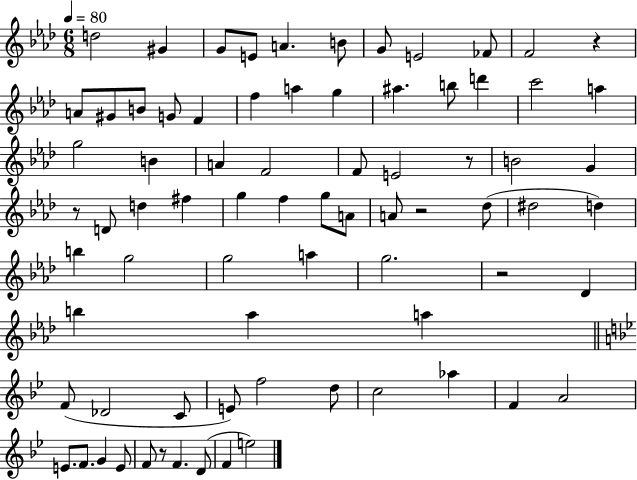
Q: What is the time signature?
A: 6/8